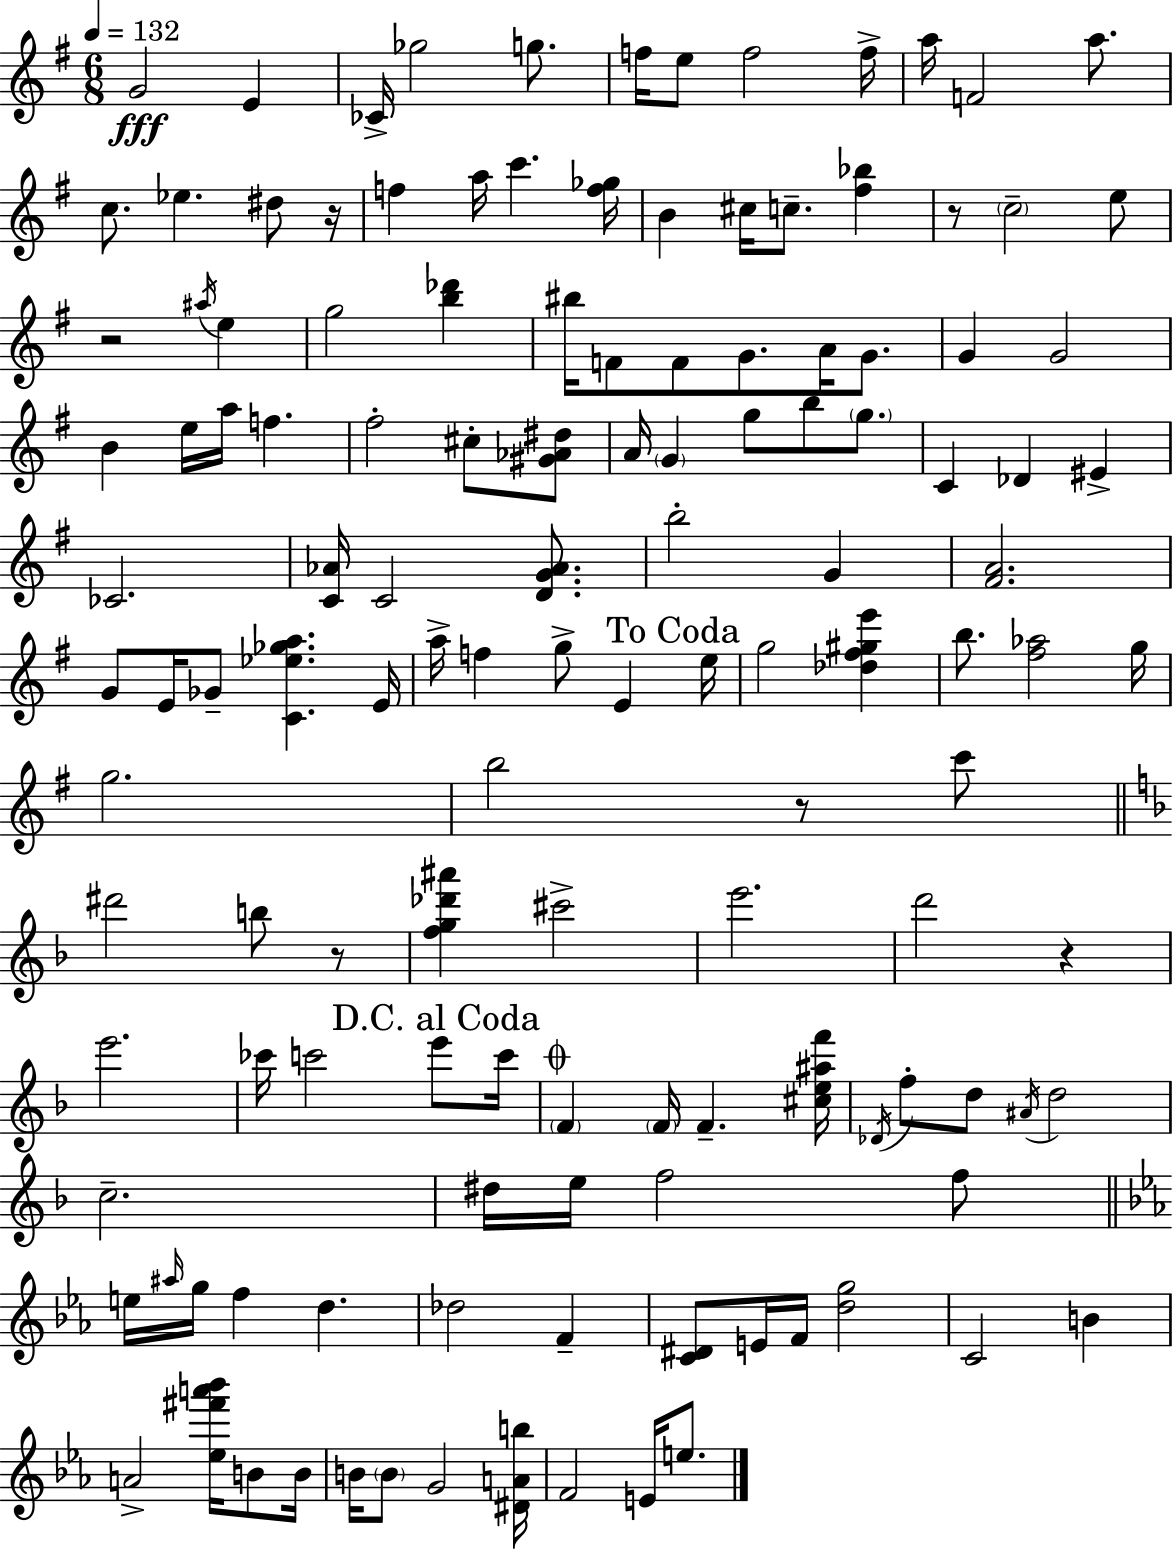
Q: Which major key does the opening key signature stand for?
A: G major